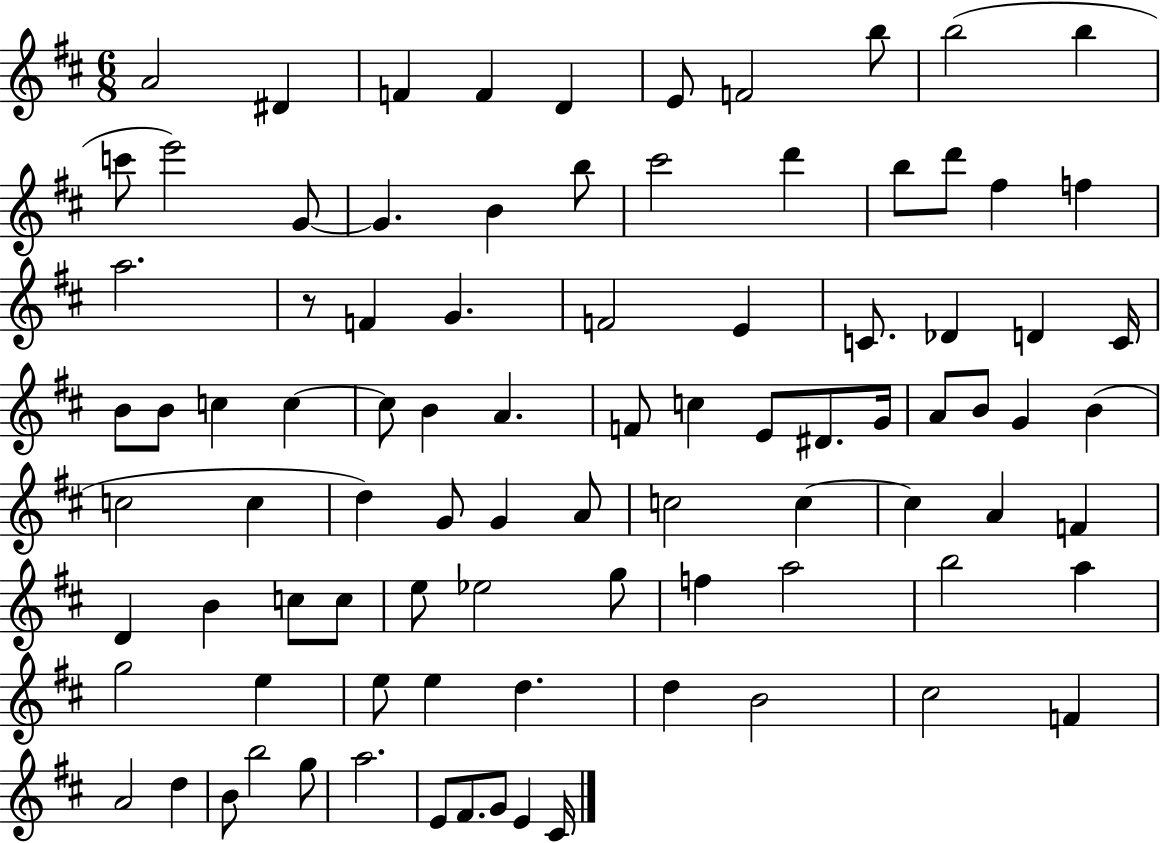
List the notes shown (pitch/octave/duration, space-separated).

A4/h D#4/q F4/q F4/q D4/q E4/e F4/h B5/e B5/h B5/q C6/e E6/h G4/e G4/q. B4/q B5/e C#6/h D6/q B5/e D6/e F#5/q F5/q A5/h. R/e F4/q G4/q. F4/h E4/q C4/e. Db4/q D4/q C4/s B4/e B4/e C5/q C5/q C5/e B4/q A4/q. F4/e C5/q E4/e D#4/e. G4/s A4/e B4/e G4/q B4/q C5/h C5/q D5/q G4/e G4/q A4/e C5/h C5/q C5/q A4/q F4/q D4/q B4/q C5/e C5/e E5/e Eb5/h G5/e F5/q A5/h B5/h A5/q G5/h E5/q E5/e E5/q D5/q. D5/q B4/h C#5/h F4/q A4/h D5/q B4/e B5/h G5/e A5/h. E4/e F#4/e. G4/e E4/q C#4/s